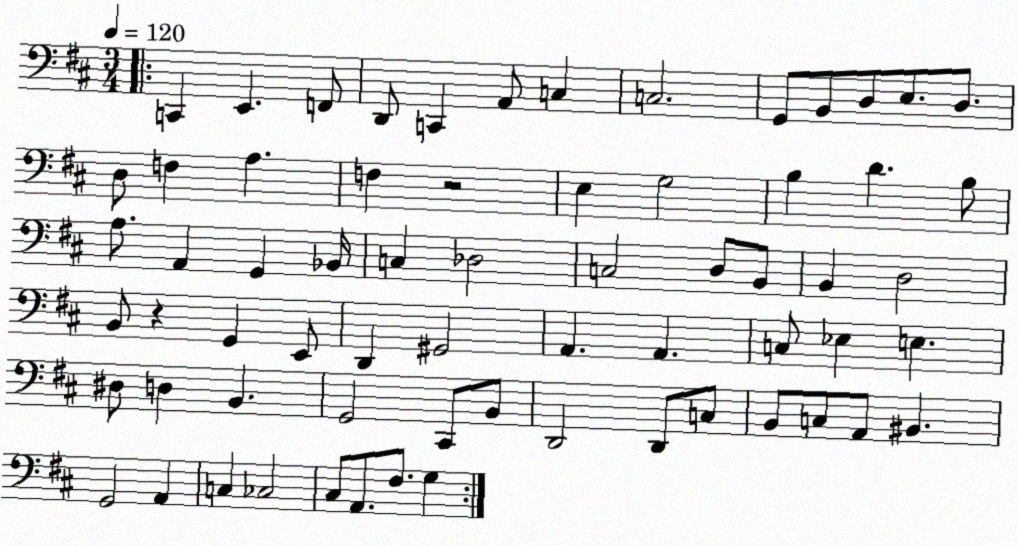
X:1
T:
M:3/4
L:1/8
Q:1/4=120
K:D clef=bass
|: =C,,2 E,,3 =F,, | D,, =C,,2 A,, =C,2 | =C,6 | G,, B,, D, E,3/2 D,3/2 |
D, =F,2 A,3 | =F,2 z4 | E,2 G,4 | B,2 D3 B, |
A,3/2 A,,2 G,,2 _B,,/2 | =C,2 _D,4 | =C,4 D, B,, | B,,2 D,4 |
B,, z2 G,,2 E,, | D,,2 ^G,,4 | A,,3 A,,3 | =C, _E,2 =E,3 |
^D, =D,2 B,,3 | G,,4 C,, B,, | D,,4 D,, =C, | B,, =C, A,, ^B,,3 |
G,,4 A,,2 | =C,2 _C,4 | C, A,,3/2 F,3/2 G,2 :|